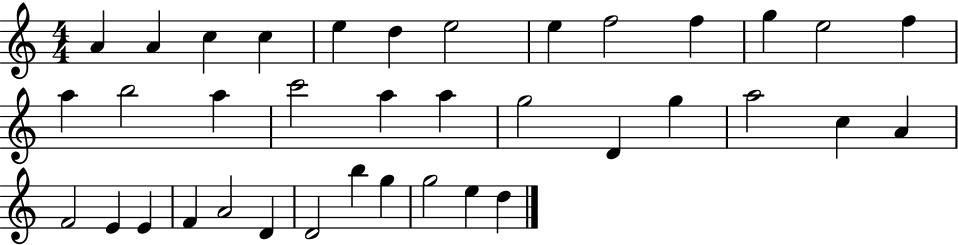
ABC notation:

X:1
T:
M:4/4
L:1/8
K:C
A2 A2 c2 c2 | e2 d2 e4 | e2 f4 f2 | g2 e4 f2 |
a2 b4 a2 | c'4 a2 a2 | g4 D2 g2 | a4 c2 A2 |
F4 E2 E2 | F2 A4 D2 | D4 b2 g2 | g4 e2 d2 |]